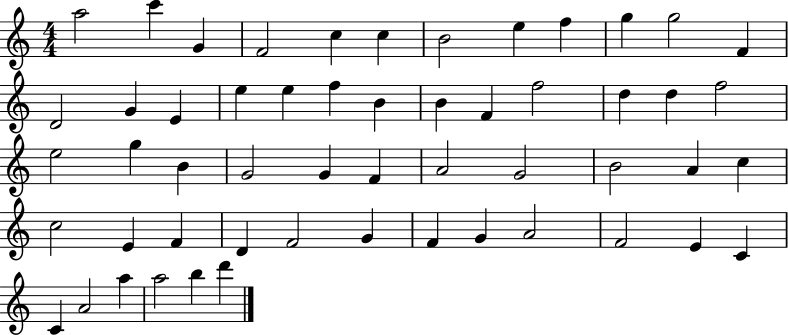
A5/h C6/q G4/q F4/h C5/q C5/q B4/h E5/q F5/q G5/q G5/h F4/q D4/h G4/q E4/q E5/q E5/q F5/q B4/q B4/q F4/q F5/h D5/q D5/q F5/h E5/h G5/q B4/q G4/h G4/q F4/q A4/h G4/h B4/h A4/q C5/q C5/h E4/q F4/q D4/q F4/h G4/q F4/q G4/q A4/h F4/h E4/q C4/q C4/q A4/h A5/q A5/h B5/q D6/q